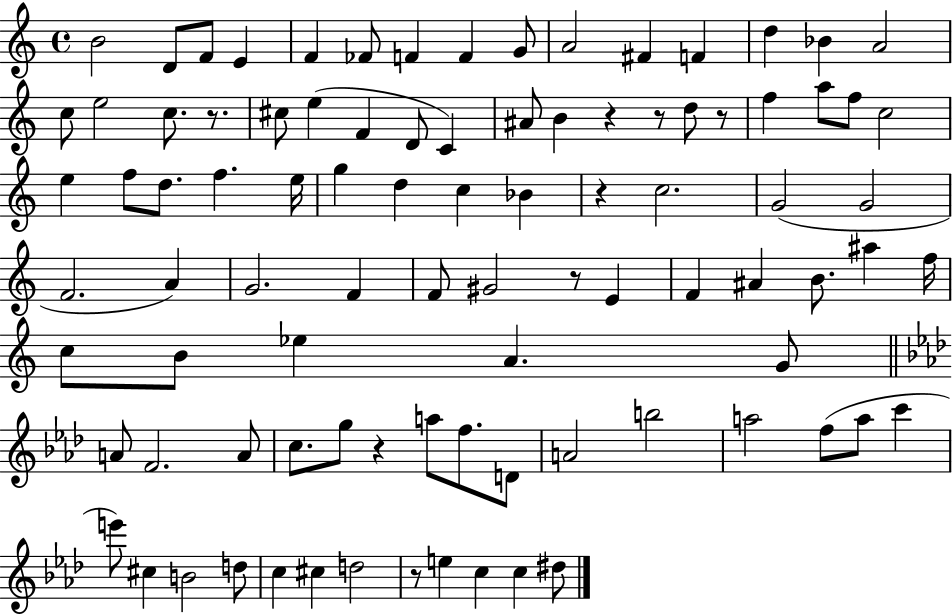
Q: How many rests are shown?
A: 8